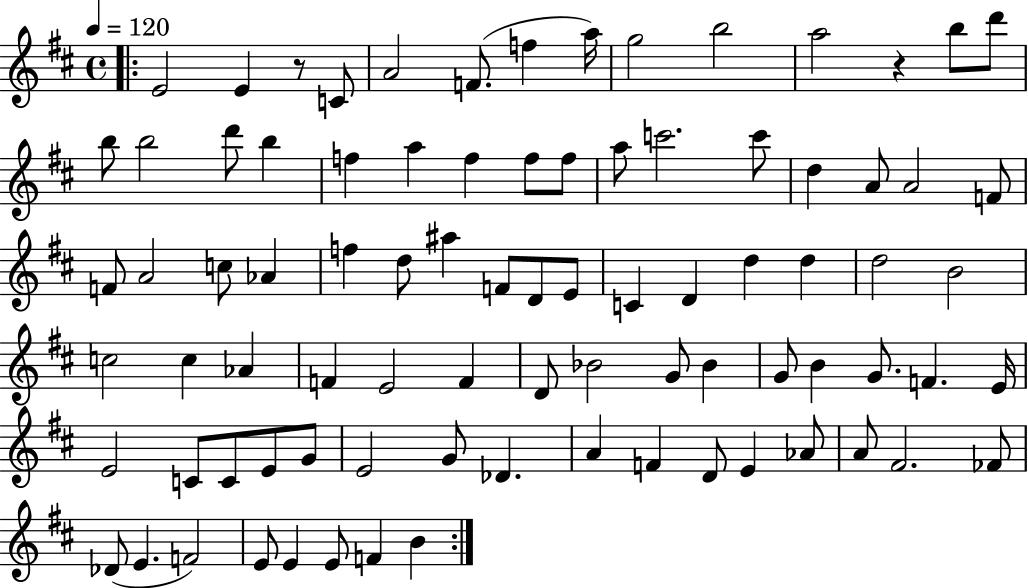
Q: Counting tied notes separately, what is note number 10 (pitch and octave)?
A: A5